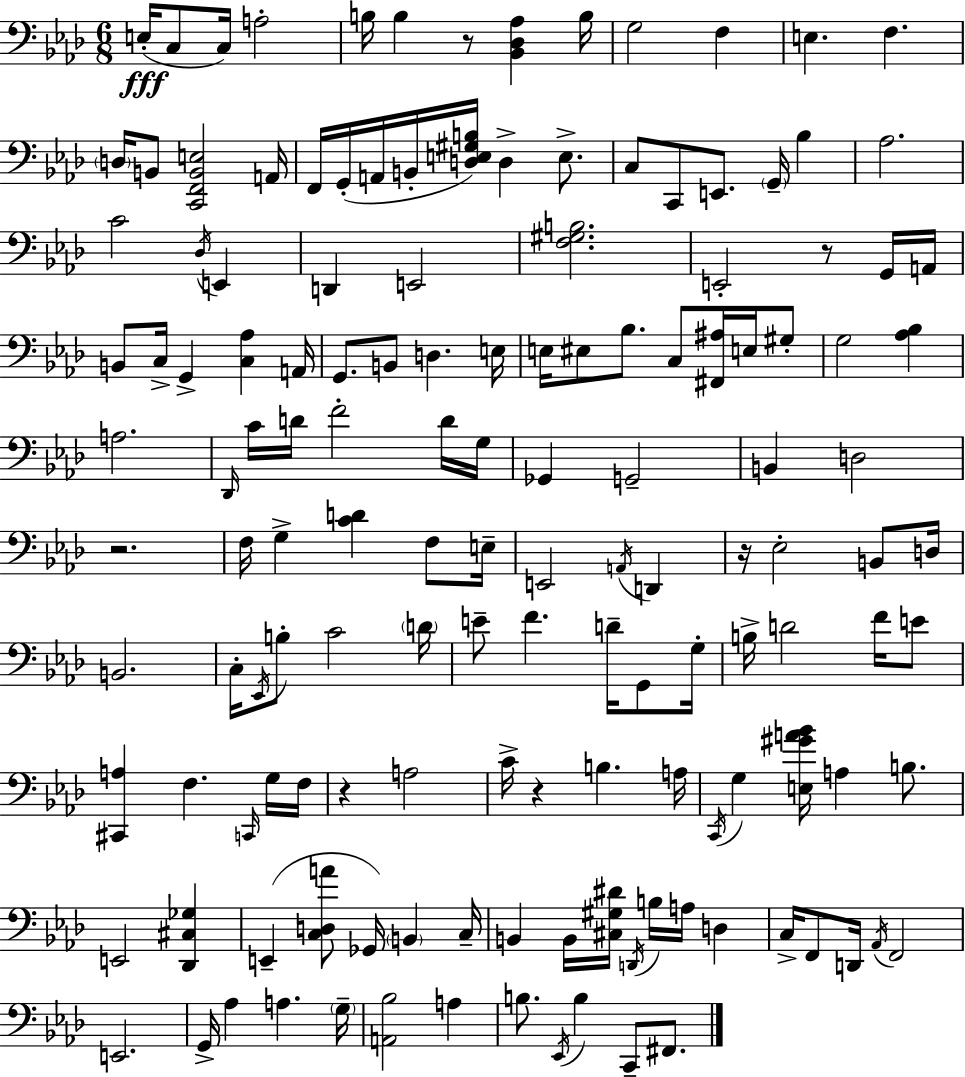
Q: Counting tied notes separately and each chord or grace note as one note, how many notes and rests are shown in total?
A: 144